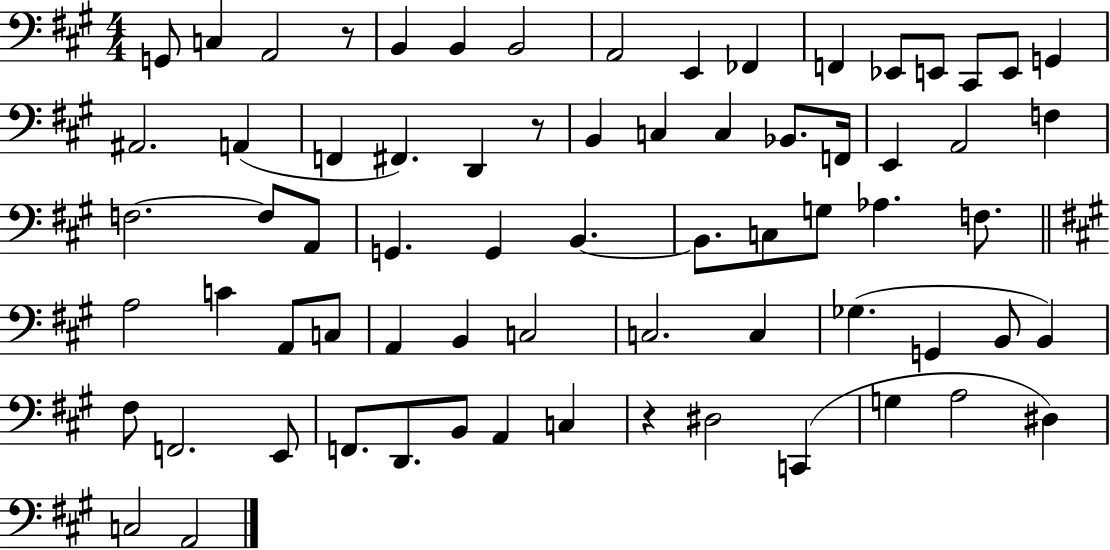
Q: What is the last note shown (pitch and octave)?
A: A2